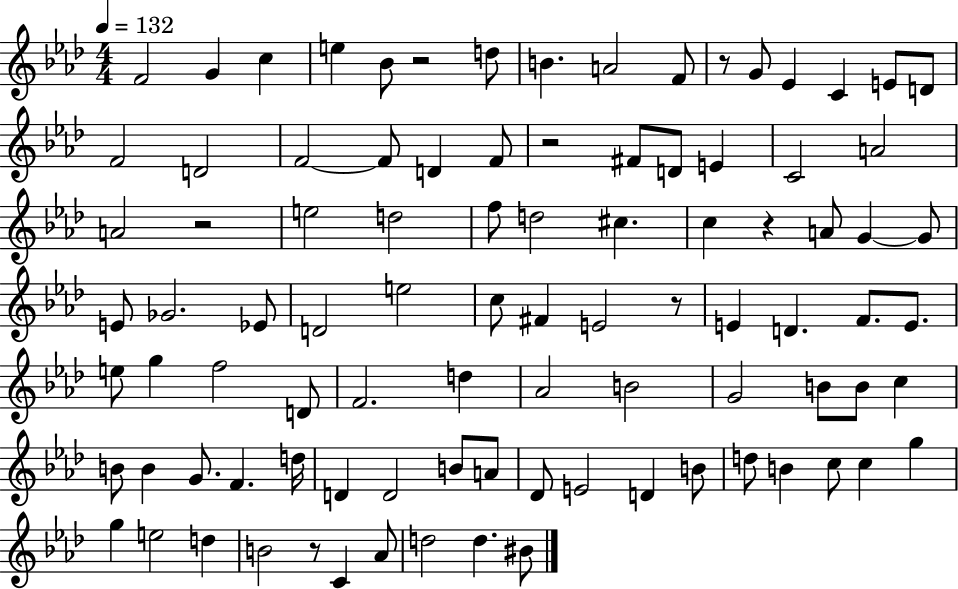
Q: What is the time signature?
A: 4/4